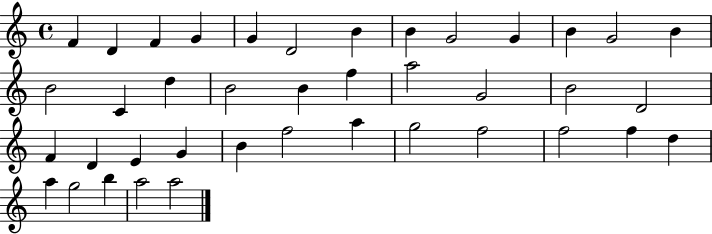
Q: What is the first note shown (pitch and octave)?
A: F4